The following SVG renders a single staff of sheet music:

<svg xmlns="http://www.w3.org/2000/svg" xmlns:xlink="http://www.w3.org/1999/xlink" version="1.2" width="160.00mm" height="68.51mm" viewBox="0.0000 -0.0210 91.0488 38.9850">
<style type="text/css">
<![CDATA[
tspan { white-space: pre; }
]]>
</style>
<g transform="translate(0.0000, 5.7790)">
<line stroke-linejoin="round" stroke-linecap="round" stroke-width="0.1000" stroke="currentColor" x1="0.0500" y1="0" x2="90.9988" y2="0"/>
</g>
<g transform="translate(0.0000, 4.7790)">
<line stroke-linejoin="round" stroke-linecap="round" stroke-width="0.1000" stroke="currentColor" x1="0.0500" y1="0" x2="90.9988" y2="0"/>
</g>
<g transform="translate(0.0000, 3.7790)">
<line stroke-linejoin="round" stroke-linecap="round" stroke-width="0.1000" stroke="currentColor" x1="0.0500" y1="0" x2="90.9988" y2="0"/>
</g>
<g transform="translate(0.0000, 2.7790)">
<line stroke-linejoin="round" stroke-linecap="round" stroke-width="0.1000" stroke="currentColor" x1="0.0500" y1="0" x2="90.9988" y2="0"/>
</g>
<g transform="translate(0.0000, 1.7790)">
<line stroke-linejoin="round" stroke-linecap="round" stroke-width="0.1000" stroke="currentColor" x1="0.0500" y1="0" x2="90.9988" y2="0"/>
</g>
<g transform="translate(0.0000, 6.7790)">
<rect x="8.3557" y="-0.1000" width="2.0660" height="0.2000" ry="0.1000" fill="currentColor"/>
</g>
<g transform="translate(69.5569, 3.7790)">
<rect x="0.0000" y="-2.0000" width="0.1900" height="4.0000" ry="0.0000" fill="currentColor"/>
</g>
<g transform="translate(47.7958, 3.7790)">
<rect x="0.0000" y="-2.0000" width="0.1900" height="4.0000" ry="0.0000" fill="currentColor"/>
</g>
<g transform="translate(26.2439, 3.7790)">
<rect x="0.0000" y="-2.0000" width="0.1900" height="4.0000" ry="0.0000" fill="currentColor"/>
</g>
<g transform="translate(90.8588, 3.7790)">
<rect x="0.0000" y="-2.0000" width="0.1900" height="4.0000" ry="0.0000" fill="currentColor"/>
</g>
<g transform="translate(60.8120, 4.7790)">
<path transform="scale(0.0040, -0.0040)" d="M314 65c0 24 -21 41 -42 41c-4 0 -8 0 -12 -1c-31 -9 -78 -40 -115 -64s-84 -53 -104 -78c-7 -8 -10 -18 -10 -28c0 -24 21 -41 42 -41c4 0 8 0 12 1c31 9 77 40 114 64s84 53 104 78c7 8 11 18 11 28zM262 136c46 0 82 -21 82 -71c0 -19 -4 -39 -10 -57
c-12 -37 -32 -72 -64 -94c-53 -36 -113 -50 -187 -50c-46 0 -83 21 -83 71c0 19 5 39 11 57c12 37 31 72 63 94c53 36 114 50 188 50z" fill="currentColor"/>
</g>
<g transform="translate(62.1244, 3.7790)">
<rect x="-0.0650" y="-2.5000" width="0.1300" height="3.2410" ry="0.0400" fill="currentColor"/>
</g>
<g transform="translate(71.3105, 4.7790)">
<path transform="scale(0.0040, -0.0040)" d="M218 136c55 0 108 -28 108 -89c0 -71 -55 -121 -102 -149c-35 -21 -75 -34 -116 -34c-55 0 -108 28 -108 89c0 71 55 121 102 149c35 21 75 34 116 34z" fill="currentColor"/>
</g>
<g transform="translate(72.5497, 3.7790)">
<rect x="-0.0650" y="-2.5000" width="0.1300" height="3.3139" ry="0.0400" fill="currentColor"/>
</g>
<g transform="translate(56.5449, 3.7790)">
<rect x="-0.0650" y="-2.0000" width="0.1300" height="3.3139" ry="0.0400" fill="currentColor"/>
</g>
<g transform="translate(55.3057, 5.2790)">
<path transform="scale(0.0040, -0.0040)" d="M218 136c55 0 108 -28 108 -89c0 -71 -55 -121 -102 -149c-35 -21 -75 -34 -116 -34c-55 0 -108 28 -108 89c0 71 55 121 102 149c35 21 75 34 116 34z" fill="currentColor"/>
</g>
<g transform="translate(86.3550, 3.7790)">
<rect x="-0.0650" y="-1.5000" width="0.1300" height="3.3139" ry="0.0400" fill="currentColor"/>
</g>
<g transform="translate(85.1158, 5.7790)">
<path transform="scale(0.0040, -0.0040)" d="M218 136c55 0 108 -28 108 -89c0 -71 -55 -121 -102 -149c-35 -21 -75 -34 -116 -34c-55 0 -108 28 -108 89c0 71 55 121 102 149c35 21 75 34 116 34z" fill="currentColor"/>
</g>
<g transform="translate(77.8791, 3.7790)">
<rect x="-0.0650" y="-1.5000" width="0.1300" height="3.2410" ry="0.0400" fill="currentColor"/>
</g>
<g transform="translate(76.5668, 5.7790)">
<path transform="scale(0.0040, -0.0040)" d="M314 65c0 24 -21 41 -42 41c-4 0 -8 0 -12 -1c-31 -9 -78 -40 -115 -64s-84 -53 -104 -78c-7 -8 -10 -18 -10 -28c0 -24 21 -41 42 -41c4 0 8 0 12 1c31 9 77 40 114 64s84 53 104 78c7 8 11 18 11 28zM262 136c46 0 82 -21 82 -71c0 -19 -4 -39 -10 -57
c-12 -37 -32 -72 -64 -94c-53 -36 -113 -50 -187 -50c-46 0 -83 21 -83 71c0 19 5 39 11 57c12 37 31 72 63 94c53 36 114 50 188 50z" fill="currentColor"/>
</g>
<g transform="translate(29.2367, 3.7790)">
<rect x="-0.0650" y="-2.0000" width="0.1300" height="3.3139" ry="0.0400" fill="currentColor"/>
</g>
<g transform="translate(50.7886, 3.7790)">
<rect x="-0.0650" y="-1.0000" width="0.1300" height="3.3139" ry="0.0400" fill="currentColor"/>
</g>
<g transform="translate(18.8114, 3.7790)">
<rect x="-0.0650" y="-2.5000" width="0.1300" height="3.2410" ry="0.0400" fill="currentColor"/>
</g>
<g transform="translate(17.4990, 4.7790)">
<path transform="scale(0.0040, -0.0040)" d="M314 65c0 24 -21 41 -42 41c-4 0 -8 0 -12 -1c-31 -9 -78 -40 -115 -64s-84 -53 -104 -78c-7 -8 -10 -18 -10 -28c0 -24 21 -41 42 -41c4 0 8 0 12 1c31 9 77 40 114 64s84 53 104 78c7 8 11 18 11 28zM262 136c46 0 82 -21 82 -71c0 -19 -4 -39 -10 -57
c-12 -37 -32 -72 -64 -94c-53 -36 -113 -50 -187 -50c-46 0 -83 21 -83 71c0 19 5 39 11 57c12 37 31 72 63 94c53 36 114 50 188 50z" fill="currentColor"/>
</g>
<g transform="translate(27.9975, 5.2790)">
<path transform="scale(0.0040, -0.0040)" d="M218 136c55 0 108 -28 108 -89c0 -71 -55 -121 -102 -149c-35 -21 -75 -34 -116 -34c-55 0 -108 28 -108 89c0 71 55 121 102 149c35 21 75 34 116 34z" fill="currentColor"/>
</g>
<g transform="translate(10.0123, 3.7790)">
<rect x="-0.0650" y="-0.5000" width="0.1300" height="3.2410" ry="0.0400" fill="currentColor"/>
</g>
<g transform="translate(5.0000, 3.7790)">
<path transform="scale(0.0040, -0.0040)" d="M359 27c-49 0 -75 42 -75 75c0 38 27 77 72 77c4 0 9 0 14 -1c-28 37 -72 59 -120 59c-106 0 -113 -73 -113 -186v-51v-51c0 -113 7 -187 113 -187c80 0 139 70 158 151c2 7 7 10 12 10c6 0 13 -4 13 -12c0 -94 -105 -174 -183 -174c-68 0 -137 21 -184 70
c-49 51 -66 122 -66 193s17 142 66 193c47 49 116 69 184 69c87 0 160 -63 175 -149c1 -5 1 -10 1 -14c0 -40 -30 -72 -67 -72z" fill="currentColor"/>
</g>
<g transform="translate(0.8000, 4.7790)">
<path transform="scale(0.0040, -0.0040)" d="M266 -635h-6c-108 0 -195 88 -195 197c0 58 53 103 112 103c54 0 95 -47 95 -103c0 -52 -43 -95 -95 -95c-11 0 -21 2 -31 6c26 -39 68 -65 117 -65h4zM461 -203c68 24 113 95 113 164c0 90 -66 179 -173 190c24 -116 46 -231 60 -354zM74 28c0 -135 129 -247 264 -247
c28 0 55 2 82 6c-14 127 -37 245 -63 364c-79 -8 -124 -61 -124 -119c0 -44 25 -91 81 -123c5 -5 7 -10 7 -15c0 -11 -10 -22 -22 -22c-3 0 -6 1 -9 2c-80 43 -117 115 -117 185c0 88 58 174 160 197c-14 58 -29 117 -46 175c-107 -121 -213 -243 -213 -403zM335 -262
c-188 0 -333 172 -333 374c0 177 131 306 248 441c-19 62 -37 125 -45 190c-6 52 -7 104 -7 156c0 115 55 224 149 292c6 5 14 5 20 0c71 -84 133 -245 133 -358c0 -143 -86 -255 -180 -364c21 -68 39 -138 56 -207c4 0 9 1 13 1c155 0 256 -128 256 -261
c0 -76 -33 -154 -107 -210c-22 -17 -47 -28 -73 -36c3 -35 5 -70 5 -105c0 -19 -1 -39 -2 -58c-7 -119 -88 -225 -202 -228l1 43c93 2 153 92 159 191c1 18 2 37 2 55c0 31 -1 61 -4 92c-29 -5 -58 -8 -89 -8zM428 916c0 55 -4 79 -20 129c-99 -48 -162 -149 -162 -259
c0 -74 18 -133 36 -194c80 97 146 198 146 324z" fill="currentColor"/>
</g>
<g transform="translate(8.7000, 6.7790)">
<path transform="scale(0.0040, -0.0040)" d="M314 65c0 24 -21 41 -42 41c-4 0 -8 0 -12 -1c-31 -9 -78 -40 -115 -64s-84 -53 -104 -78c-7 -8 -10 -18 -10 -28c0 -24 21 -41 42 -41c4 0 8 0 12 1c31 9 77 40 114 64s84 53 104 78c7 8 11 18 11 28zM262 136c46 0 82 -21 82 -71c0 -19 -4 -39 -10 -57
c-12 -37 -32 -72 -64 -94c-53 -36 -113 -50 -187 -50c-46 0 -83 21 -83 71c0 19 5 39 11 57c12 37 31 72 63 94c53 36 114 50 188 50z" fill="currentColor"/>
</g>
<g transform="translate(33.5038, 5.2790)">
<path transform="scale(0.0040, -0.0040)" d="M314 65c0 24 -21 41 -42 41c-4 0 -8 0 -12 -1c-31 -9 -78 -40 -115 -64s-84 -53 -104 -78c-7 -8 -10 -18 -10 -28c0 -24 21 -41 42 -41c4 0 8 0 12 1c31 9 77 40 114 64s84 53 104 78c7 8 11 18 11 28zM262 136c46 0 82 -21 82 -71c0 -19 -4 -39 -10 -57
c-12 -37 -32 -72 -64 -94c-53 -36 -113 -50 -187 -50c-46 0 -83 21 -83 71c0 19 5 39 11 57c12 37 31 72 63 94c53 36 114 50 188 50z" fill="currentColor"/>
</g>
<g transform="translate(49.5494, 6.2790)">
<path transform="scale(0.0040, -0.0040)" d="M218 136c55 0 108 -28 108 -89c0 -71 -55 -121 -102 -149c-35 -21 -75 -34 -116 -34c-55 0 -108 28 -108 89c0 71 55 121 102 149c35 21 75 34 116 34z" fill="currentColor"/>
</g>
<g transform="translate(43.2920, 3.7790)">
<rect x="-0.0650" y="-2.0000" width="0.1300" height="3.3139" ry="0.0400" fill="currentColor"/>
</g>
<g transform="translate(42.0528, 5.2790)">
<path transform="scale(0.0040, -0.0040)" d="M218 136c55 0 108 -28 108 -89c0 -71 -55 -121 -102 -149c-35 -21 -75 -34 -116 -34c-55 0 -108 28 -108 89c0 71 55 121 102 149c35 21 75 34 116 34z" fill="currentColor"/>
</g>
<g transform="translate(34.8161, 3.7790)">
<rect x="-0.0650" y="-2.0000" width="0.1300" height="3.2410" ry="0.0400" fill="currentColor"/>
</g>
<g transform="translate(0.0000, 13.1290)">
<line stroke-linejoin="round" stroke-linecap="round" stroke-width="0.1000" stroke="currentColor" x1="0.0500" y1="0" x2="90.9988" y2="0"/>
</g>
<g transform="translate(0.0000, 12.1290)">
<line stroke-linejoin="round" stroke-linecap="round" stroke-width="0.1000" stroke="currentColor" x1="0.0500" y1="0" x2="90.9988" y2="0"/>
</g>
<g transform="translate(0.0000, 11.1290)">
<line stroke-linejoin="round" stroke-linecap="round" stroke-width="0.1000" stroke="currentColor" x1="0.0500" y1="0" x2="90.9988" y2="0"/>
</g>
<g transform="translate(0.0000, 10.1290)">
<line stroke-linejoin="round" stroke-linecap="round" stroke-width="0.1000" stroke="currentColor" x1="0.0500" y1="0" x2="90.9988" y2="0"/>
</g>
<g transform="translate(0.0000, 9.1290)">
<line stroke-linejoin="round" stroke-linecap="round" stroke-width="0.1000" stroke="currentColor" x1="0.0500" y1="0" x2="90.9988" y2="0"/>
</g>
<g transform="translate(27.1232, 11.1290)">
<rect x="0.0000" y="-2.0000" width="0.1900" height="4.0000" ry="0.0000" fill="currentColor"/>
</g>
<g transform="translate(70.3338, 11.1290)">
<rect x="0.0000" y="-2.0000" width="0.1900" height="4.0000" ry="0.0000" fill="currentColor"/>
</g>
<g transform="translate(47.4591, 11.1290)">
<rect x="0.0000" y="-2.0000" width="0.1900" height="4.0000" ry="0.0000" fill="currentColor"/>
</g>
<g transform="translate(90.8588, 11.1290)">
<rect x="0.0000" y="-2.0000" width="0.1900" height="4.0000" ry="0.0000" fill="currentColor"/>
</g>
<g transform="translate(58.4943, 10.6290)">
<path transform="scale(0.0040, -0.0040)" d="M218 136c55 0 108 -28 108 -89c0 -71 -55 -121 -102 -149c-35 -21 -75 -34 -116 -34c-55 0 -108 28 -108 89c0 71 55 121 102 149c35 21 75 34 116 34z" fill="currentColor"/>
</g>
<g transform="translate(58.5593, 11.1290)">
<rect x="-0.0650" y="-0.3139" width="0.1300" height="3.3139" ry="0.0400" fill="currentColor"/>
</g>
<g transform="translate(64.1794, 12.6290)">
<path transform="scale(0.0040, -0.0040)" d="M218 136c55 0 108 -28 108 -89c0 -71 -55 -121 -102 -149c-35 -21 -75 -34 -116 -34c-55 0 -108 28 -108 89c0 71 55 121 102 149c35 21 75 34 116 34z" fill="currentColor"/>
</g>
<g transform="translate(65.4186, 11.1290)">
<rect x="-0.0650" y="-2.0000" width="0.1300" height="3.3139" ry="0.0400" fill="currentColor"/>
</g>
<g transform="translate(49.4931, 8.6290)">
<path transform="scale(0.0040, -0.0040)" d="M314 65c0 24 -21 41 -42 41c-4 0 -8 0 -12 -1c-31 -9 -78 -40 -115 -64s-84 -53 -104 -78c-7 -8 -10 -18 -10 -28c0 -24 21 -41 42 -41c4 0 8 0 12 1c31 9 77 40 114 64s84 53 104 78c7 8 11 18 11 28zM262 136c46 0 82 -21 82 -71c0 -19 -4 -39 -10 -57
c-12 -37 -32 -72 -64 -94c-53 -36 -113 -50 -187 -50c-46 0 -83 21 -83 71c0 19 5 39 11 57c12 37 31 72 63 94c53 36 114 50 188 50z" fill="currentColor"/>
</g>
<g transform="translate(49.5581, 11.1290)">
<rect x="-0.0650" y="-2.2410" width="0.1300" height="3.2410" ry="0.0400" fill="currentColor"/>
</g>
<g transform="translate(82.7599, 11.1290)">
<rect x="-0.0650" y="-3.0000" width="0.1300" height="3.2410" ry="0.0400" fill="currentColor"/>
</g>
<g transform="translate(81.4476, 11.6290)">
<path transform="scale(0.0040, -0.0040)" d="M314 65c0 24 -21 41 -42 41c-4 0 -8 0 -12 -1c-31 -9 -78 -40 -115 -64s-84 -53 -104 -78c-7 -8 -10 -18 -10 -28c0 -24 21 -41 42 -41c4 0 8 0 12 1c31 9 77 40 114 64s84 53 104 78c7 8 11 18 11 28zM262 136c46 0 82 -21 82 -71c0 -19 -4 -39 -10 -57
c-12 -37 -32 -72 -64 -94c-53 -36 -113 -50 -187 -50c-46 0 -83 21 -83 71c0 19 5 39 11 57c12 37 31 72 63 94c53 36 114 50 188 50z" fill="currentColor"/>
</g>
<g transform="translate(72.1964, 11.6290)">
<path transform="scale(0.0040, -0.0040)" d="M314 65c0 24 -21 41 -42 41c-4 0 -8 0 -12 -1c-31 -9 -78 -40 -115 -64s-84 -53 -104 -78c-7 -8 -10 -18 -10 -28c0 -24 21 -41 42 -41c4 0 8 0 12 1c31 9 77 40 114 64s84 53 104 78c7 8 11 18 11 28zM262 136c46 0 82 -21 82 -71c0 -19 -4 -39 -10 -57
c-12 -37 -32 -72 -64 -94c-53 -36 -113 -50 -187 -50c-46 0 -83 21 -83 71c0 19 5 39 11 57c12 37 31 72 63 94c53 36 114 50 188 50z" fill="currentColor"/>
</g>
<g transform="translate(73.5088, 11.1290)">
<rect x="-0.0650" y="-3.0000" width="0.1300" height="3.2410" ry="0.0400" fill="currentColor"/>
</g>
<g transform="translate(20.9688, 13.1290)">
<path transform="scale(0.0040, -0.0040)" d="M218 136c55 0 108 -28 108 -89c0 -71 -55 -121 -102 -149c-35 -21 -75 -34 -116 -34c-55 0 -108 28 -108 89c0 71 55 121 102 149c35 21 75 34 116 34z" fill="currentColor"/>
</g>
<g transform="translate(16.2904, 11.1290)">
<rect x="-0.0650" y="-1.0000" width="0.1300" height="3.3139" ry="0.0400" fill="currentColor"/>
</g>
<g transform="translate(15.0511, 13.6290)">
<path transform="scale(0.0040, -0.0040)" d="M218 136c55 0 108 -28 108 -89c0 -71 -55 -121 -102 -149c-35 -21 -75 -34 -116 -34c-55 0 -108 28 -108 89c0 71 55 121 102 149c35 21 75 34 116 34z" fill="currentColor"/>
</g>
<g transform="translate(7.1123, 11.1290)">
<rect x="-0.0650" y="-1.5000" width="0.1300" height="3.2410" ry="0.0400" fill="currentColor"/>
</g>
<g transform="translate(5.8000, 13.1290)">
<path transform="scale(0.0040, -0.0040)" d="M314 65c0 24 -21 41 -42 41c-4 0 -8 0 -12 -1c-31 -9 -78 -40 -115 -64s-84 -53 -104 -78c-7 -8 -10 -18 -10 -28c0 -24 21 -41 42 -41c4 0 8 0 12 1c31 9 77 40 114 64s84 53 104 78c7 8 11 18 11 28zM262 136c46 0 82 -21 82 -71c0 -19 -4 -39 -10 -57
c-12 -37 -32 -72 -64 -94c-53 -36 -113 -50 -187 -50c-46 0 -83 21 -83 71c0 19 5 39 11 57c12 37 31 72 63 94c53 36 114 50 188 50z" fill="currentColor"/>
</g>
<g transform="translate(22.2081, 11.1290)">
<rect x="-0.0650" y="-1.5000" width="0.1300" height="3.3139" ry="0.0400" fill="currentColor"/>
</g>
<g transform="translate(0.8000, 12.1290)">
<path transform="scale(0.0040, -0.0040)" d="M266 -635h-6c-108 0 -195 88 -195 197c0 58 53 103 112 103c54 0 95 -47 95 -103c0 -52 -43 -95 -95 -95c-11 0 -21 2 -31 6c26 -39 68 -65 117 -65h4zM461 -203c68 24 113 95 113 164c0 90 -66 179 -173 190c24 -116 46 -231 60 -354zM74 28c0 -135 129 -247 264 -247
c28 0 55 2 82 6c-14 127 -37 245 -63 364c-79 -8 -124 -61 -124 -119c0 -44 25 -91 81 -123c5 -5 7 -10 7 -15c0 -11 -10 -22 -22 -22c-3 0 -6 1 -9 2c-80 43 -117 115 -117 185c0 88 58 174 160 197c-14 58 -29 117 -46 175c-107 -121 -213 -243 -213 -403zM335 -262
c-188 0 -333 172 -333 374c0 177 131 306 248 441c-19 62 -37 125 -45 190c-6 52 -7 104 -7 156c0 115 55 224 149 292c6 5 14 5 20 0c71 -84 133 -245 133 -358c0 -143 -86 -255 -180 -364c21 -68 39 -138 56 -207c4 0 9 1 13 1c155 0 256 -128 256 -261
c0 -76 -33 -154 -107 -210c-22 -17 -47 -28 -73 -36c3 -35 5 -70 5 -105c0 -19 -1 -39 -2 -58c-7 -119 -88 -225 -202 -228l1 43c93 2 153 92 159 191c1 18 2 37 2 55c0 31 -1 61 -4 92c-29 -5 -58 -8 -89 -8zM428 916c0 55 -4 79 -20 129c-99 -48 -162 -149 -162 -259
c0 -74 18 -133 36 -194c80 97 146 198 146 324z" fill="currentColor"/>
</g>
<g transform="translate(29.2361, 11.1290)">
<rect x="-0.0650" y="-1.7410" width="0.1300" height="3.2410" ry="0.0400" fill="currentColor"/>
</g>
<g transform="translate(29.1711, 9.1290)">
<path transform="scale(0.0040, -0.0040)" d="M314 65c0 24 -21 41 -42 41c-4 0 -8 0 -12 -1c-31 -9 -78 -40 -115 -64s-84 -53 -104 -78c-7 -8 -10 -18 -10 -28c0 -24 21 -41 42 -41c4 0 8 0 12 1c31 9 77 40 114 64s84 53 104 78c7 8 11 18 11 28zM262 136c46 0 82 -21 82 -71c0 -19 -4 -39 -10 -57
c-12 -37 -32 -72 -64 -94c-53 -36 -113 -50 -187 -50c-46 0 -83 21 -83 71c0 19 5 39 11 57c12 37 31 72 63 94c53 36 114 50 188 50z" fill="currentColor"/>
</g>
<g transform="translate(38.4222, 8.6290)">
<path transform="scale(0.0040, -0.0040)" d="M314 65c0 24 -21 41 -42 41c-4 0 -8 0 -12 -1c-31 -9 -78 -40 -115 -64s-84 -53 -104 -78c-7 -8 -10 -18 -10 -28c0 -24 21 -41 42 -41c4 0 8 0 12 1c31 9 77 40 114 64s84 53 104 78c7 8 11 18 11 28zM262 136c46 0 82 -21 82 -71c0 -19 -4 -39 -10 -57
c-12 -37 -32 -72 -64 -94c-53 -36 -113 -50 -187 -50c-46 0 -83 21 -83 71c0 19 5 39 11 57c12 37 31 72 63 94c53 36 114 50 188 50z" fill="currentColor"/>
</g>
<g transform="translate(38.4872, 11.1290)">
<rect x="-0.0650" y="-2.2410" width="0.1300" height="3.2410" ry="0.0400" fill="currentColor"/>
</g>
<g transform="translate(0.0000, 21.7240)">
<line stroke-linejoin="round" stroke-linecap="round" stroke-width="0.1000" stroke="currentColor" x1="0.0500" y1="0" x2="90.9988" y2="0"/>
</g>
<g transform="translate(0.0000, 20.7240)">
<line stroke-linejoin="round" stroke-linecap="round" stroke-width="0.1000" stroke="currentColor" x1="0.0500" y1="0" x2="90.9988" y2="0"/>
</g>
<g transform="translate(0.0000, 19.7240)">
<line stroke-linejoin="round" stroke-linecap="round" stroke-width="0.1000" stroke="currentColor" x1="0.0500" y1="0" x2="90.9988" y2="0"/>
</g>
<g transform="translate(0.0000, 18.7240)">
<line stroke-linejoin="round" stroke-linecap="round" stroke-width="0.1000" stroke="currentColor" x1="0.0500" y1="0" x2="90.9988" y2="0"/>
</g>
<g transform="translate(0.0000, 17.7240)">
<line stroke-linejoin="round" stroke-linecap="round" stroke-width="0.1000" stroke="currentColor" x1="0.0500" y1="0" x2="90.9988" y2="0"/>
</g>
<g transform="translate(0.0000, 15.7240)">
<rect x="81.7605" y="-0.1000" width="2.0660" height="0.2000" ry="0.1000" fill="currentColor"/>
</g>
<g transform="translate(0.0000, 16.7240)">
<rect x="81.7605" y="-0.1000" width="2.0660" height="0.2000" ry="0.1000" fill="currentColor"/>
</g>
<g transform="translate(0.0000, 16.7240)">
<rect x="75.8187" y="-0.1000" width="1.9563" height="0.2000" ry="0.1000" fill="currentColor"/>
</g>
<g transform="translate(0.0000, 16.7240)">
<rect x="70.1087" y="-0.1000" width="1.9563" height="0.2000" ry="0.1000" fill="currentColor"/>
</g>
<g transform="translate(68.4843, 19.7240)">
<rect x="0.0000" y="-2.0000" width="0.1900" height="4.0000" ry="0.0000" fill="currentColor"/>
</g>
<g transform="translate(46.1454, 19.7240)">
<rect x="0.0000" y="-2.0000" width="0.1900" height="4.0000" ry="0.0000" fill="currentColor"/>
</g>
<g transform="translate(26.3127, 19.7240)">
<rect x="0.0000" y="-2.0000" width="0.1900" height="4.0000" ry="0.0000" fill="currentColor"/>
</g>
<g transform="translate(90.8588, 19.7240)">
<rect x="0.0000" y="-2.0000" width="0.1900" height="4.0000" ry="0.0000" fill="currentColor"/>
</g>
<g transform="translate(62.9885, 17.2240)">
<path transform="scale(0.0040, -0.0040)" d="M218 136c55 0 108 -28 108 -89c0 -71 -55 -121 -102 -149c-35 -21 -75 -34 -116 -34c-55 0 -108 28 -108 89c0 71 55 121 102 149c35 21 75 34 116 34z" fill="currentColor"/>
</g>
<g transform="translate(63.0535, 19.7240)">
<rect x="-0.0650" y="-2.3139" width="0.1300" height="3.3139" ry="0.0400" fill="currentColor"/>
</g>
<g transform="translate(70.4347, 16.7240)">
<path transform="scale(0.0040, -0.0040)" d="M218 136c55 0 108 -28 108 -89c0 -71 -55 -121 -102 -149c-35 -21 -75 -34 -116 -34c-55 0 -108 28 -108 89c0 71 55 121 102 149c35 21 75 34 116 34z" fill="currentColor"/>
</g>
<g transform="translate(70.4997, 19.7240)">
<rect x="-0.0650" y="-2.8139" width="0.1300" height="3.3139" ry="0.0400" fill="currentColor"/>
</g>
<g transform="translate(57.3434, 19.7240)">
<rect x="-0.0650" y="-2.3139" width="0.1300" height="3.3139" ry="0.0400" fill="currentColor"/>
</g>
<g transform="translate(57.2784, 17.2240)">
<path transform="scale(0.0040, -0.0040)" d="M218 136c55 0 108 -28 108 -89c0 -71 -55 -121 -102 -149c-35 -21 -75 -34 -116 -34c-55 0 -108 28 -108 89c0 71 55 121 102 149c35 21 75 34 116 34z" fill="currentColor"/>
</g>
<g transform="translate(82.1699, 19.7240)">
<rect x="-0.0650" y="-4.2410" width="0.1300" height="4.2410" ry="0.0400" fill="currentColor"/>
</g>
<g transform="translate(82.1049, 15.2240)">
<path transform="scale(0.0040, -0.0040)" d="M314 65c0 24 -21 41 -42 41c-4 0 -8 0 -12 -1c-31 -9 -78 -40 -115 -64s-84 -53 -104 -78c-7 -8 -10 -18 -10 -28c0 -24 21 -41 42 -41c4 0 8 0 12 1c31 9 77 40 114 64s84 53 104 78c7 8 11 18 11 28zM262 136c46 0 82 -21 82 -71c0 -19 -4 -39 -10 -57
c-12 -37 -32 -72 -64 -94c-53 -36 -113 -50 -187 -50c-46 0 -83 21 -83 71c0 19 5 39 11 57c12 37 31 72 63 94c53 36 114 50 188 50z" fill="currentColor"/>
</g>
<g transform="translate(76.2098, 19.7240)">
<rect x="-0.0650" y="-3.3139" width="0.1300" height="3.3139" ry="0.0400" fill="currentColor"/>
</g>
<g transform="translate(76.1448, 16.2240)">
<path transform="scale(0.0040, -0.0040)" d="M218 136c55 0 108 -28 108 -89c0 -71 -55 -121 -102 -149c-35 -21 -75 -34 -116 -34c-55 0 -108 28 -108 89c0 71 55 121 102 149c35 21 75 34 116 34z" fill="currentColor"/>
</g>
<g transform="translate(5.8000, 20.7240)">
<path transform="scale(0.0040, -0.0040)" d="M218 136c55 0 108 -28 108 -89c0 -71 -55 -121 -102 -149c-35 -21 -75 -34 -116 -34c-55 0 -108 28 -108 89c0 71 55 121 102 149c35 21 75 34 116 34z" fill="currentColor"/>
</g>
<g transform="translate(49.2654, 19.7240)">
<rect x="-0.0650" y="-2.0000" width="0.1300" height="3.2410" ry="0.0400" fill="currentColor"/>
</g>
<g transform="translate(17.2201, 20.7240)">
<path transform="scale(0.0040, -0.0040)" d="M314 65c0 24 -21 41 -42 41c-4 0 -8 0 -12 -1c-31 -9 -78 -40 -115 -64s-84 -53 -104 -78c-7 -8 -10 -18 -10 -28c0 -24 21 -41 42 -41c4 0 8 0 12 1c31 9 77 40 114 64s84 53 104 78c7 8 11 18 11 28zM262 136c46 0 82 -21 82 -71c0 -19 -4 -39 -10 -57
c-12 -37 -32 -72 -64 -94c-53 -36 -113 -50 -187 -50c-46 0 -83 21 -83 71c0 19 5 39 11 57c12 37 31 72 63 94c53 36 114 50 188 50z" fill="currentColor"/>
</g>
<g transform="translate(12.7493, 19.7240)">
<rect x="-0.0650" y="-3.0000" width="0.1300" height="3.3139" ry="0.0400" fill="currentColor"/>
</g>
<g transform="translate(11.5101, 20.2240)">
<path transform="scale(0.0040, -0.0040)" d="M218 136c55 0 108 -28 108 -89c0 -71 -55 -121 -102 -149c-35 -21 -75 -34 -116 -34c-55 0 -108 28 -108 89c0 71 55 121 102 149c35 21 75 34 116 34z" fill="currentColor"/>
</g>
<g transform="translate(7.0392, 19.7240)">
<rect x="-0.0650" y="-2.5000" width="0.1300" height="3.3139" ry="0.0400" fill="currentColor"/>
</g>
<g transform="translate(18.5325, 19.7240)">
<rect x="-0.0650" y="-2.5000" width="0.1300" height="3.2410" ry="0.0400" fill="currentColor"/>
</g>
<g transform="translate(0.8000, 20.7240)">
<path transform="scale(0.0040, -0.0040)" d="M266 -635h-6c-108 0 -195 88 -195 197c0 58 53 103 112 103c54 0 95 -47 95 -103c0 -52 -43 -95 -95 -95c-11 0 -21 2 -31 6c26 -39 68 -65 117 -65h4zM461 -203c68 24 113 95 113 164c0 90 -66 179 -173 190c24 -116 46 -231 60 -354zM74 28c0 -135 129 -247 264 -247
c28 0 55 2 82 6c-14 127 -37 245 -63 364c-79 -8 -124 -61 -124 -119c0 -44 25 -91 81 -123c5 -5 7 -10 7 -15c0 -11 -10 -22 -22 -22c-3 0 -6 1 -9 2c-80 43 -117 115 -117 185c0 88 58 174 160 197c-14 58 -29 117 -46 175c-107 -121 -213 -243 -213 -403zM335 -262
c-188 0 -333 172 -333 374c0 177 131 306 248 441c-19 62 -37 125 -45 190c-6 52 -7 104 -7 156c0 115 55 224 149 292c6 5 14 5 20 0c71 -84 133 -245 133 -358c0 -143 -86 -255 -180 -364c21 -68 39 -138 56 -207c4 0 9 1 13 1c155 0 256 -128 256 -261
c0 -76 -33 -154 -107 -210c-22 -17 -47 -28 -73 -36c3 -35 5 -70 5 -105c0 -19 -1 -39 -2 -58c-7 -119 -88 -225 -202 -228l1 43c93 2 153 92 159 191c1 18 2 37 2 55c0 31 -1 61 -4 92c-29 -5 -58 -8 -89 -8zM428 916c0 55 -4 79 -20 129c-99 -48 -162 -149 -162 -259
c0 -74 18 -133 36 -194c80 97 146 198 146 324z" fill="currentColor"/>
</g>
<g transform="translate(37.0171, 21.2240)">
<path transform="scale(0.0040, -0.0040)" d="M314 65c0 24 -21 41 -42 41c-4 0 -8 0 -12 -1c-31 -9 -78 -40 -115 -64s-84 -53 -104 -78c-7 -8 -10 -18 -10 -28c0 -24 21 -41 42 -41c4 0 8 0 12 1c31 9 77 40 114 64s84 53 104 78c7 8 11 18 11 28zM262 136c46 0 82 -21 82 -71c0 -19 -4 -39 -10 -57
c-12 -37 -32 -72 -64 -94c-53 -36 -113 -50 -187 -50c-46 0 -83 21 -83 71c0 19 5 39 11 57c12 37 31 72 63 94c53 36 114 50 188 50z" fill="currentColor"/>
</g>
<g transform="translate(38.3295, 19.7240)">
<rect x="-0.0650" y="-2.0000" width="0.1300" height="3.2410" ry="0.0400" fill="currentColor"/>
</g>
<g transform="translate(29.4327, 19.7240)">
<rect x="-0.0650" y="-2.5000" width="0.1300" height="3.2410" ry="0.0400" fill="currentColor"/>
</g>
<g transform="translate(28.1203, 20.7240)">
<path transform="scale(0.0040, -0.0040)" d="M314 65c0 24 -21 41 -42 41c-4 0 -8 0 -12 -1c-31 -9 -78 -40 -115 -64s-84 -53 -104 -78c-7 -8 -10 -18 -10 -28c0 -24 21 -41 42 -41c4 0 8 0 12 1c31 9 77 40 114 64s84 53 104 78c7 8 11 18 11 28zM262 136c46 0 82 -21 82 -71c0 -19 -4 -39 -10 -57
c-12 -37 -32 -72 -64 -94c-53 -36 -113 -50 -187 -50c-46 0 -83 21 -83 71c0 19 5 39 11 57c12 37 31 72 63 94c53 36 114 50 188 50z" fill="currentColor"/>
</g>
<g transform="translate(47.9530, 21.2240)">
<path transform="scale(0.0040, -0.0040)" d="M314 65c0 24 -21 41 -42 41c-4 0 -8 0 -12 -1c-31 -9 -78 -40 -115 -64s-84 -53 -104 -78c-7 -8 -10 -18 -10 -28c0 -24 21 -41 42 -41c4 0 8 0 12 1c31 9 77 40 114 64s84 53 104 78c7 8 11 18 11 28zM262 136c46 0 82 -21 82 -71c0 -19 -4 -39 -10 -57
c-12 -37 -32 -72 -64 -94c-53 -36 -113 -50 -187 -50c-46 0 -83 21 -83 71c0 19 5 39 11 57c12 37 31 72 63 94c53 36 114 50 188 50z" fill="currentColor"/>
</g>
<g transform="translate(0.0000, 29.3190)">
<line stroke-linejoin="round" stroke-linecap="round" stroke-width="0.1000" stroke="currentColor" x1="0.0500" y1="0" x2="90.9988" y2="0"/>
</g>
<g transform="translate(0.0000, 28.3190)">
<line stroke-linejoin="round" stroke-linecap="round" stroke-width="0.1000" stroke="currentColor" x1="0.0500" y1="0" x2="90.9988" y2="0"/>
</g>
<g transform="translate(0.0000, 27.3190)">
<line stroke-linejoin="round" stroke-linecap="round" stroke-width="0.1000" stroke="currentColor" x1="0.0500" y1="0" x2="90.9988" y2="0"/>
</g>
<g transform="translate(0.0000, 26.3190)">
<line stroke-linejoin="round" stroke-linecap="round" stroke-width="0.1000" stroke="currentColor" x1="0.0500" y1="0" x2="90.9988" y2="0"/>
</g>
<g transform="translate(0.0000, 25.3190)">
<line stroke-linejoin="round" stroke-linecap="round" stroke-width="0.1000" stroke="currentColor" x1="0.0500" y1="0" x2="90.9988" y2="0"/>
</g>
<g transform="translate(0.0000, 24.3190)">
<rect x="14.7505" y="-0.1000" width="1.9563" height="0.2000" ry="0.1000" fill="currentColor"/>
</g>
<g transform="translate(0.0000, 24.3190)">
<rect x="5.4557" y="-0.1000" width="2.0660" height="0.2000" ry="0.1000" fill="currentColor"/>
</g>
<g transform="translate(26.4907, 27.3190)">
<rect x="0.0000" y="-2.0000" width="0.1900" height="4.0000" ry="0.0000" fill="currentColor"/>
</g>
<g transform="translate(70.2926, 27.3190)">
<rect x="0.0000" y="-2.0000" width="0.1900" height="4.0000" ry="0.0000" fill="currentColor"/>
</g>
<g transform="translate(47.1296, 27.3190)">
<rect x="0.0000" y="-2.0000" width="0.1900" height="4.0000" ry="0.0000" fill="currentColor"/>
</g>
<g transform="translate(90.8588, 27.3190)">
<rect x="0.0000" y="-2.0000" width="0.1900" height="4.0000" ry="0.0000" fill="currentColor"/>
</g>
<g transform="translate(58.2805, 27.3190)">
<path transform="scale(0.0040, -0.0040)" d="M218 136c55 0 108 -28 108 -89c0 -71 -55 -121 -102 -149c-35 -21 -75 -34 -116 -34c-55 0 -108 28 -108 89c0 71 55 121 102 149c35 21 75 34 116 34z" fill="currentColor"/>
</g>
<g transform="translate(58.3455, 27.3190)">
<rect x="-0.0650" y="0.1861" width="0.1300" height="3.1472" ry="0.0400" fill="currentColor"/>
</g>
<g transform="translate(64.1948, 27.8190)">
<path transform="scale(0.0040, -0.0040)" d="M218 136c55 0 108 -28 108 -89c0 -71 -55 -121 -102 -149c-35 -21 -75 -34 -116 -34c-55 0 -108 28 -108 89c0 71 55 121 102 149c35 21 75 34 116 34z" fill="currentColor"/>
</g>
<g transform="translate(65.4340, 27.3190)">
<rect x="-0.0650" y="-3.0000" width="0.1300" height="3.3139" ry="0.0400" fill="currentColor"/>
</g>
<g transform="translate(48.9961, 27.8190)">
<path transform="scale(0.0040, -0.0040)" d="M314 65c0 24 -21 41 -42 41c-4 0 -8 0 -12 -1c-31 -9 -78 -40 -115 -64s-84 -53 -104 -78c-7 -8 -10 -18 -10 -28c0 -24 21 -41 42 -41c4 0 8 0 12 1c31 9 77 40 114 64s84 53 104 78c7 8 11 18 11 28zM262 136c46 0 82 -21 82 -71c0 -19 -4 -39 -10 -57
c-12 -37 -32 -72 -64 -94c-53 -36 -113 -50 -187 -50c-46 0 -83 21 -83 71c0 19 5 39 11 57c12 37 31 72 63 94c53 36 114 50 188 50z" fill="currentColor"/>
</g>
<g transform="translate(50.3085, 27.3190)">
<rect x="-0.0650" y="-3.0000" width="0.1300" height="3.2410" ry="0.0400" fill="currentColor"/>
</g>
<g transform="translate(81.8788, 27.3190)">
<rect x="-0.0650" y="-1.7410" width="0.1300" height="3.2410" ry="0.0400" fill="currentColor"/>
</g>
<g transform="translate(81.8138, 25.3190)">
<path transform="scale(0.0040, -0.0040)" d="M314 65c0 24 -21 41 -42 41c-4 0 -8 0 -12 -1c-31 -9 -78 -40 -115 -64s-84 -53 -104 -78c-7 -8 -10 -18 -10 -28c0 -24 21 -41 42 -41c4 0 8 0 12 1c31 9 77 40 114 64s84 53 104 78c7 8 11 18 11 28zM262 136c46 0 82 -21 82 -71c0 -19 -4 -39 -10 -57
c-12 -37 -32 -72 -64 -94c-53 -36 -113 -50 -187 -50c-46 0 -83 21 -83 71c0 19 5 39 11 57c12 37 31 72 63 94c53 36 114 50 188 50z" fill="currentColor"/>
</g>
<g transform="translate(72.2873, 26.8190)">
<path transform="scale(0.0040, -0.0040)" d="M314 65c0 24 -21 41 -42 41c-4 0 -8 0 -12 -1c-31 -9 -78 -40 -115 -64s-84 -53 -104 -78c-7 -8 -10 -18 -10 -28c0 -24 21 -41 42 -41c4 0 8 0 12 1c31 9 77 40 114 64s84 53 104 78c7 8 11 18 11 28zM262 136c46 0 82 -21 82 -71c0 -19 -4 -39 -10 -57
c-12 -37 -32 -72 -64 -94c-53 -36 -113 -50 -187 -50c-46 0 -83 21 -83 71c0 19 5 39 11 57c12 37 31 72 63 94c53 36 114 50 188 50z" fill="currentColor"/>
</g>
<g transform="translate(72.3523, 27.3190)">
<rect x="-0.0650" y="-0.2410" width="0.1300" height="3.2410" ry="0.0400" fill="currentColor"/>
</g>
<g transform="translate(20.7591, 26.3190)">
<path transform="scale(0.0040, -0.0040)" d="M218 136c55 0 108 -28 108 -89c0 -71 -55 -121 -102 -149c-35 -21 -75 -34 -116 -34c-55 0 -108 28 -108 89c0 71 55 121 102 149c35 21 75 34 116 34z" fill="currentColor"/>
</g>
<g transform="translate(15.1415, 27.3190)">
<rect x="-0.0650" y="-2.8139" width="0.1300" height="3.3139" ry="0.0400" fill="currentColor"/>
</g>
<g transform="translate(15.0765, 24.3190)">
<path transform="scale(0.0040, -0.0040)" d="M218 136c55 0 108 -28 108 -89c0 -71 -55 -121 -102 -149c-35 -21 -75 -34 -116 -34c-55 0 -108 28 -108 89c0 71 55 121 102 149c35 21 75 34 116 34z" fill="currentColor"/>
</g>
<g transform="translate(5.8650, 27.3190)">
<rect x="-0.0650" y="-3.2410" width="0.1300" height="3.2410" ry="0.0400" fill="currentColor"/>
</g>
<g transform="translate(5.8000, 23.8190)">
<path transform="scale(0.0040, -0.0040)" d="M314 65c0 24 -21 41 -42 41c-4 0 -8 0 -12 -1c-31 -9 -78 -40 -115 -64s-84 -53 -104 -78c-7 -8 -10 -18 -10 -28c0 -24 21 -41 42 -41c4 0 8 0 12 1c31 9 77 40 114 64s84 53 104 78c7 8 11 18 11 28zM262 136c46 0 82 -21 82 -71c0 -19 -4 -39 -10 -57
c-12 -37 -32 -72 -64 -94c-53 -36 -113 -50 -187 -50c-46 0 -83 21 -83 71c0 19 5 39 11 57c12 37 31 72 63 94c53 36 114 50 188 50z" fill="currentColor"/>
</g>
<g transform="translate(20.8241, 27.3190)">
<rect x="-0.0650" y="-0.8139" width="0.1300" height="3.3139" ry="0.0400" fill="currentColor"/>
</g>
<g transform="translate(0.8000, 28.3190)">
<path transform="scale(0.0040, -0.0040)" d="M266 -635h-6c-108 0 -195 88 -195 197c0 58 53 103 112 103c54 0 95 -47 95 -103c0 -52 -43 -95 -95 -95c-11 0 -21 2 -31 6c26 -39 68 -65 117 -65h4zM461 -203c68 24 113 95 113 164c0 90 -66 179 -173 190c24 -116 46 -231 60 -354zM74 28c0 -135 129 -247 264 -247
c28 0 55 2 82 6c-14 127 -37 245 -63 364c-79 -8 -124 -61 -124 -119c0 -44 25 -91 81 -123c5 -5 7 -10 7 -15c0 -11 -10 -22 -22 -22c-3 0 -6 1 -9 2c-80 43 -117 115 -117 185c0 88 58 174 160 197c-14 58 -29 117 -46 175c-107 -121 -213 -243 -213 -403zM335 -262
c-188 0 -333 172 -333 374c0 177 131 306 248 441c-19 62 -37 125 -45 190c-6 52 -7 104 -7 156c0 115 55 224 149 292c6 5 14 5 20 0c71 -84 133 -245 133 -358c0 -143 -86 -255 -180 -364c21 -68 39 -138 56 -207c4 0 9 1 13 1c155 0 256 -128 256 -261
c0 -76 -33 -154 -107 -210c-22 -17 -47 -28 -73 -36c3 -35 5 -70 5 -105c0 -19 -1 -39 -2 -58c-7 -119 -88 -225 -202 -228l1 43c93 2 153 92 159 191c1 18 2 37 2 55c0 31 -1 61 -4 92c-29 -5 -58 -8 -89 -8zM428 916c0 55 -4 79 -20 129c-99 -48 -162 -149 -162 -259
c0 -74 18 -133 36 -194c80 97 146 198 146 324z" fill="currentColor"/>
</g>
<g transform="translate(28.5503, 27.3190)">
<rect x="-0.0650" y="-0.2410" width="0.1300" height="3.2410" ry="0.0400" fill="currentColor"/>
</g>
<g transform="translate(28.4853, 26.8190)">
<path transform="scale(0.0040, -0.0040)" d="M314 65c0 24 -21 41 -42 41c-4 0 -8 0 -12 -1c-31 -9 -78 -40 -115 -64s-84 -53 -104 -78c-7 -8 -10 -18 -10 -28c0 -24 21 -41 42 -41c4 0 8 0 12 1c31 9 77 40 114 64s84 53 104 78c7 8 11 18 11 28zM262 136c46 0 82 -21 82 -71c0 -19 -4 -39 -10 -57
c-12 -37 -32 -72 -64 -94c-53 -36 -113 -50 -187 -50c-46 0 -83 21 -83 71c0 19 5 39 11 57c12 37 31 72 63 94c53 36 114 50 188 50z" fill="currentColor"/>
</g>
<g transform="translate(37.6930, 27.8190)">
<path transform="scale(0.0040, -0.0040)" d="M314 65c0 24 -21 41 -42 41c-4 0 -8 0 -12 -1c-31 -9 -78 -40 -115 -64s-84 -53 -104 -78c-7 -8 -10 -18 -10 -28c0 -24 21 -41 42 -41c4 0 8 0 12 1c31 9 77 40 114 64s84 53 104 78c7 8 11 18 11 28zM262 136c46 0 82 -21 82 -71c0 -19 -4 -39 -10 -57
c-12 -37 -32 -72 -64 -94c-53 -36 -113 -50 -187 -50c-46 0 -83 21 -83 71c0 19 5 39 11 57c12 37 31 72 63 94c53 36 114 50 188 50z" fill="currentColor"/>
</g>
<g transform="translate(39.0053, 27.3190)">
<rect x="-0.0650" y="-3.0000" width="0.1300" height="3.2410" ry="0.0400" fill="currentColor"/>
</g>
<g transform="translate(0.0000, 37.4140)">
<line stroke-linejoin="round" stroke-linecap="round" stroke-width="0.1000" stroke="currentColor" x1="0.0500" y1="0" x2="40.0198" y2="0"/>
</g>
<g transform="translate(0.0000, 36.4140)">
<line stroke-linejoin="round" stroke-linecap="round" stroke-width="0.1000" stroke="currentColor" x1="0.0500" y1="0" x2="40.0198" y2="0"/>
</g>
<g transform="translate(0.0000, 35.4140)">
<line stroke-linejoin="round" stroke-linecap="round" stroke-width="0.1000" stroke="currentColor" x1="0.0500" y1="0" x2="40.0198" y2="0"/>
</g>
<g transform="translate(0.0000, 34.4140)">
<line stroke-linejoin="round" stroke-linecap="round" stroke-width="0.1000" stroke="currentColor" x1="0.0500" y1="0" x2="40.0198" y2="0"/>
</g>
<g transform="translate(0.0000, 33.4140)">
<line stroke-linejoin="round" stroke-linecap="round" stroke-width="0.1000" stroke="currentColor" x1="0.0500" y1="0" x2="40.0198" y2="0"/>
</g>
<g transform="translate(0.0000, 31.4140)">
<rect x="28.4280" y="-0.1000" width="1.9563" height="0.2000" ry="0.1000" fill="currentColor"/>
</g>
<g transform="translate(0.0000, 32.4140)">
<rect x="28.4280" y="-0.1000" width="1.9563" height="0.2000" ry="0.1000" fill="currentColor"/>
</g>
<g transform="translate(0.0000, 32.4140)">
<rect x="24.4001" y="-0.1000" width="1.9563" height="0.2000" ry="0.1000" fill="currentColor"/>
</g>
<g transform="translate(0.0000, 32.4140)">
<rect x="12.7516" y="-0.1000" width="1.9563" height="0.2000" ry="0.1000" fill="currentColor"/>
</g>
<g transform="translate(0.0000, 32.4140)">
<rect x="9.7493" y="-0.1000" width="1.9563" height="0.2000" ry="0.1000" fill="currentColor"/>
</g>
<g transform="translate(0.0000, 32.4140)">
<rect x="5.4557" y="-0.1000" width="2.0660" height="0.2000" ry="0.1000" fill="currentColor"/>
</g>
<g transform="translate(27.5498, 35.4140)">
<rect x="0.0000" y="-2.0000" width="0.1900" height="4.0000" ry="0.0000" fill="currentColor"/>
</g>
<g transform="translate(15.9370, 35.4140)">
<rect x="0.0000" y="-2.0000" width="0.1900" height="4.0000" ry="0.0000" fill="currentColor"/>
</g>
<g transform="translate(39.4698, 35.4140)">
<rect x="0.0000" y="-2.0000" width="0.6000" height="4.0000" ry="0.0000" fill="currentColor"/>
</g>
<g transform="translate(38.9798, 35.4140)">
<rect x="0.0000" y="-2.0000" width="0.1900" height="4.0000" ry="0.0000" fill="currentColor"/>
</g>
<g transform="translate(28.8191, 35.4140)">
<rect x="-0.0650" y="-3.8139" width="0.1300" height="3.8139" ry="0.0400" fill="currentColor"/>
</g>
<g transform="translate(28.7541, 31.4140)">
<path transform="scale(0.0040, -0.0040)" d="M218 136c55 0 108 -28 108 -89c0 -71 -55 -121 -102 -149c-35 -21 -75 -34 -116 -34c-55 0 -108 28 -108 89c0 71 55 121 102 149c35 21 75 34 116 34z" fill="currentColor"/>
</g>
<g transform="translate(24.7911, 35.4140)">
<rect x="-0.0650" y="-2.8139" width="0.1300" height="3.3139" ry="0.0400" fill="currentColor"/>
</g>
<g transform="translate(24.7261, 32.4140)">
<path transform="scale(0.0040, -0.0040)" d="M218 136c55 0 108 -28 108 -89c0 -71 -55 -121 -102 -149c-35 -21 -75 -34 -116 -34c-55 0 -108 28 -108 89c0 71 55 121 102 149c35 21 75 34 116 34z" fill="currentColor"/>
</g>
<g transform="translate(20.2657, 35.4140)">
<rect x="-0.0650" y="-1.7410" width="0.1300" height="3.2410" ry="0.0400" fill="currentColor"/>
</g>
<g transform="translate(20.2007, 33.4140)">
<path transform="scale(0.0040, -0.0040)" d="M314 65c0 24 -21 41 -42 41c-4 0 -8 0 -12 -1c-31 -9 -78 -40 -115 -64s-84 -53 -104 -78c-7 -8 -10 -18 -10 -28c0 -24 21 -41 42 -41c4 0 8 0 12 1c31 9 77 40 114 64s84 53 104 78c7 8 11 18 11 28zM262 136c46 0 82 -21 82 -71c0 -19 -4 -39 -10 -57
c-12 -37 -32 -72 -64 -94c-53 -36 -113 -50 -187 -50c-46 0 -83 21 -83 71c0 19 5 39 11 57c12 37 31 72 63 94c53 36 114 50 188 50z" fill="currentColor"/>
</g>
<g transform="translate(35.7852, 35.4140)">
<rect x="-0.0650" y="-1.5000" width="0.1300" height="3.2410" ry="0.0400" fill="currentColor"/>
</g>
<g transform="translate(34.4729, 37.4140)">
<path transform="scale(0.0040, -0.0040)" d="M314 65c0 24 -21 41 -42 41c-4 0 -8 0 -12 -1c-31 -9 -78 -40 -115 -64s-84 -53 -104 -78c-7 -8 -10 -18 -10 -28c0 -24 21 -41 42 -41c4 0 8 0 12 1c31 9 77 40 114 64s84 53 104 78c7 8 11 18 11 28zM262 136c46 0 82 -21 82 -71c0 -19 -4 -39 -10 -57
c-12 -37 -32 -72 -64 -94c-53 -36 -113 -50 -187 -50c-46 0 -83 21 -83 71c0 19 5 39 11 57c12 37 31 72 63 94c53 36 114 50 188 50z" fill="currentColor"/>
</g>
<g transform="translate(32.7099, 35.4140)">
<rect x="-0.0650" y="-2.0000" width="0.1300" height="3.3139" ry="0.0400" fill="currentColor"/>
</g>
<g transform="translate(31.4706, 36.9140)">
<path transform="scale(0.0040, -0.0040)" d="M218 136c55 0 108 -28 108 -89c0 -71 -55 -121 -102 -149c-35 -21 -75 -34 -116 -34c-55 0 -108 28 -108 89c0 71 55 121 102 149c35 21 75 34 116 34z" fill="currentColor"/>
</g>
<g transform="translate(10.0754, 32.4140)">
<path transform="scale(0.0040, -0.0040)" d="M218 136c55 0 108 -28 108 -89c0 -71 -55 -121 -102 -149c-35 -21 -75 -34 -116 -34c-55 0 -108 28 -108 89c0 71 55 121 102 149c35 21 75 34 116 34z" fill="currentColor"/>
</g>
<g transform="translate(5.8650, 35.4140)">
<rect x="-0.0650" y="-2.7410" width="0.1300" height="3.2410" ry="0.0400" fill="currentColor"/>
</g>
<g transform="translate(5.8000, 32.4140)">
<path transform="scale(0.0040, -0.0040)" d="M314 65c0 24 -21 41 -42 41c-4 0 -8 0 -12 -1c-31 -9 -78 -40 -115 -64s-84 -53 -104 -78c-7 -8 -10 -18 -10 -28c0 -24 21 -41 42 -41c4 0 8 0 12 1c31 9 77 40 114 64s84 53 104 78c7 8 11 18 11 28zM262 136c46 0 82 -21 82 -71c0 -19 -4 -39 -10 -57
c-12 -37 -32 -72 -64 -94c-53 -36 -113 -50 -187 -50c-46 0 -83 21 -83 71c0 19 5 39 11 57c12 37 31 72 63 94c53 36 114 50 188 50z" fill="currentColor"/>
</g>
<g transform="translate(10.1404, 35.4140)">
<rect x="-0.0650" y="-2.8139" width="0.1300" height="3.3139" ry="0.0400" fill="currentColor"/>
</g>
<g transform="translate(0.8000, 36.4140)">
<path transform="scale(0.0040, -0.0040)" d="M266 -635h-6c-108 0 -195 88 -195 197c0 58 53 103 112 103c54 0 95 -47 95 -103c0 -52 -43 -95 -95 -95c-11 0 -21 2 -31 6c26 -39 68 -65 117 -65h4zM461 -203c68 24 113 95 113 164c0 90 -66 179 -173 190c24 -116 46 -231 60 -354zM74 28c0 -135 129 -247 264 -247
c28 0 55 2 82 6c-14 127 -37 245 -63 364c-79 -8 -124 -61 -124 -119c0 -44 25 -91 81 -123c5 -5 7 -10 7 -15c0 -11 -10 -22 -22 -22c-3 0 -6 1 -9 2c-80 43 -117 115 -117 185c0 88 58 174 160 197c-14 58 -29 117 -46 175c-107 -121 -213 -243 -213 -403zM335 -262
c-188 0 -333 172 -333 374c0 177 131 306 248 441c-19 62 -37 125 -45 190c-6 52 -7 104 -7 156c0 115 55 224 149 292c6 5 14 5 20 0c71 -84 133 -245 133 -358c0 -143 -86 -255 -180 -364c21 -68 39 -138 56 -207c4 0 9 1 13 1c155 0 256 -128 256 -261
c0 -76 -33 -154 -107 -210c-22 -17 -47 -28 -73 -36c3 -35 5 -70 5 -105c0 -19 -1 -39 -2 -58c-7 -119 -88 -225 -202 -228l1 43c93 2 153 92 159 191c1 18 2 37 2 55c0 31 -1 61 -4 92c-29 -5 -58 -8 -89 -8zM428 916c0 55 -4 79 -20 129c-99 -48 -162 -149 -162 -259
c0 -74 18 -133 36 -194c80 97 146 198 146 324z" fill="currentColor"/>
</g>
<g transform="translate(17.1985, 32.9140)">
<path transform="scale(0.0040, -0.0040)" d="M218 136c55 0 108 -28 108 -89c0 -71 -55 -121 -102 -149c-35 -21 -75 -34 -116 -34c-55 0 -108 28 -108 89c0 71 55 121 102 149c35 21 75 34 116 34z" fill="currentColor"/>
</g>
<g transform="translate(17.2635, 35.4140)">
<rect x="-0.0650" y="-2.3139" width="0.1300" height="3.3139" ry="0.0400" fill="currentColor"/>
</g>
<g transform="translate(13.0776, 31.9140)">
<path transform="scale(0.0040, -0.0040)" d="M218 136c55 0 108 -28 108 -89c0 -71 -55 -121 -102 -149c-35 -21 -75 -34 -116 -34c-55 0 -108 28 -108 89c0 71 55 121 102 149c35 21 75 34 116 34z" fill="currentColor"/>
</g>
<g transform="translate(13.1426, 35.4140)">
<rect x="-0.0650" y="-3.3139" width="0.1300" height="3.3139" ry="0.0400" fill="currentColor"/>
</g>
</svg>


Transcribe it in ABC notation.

X:1
T:
M:C
L:1/8
K:C
C4 G4 | F2 F4 F2 | D2 F2 G4 | G2 E4 E2 |
E4 D2 E2 | f4 g4 | g4 c2 F2 | A4 A4 |
G2 A2 G4 | G4 F4 | F4 g2 g2 | a2 b2 d'4 |
b4 a2 d2 | c4 A4 | A4 B2 A2 | c4 f4 |
a4 a2 b2 | g2 f4 a2 | c'2 F2 E4 |]